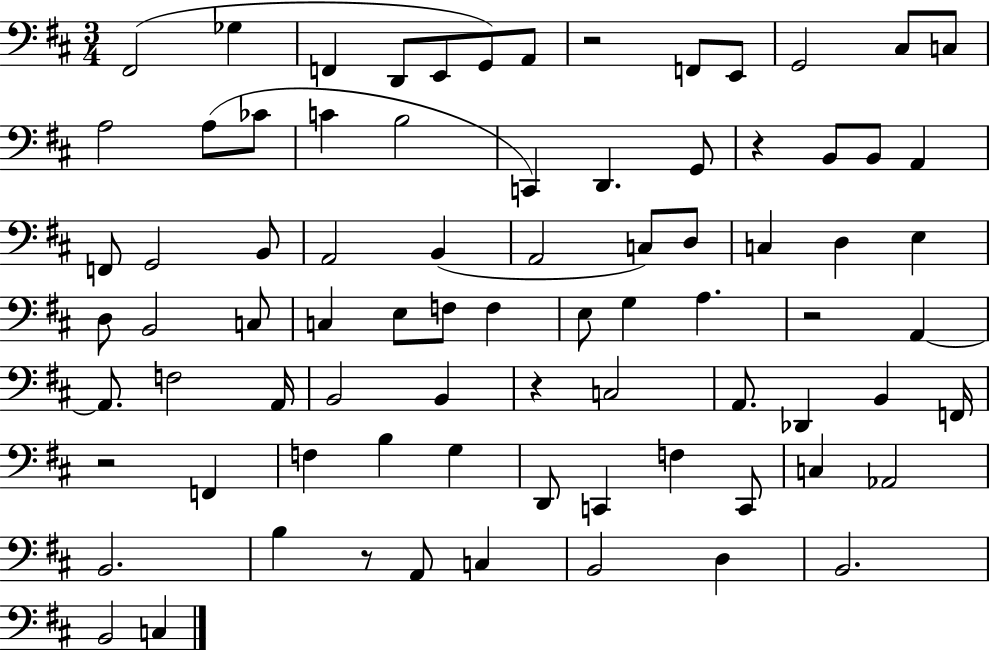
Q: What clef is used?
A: bass